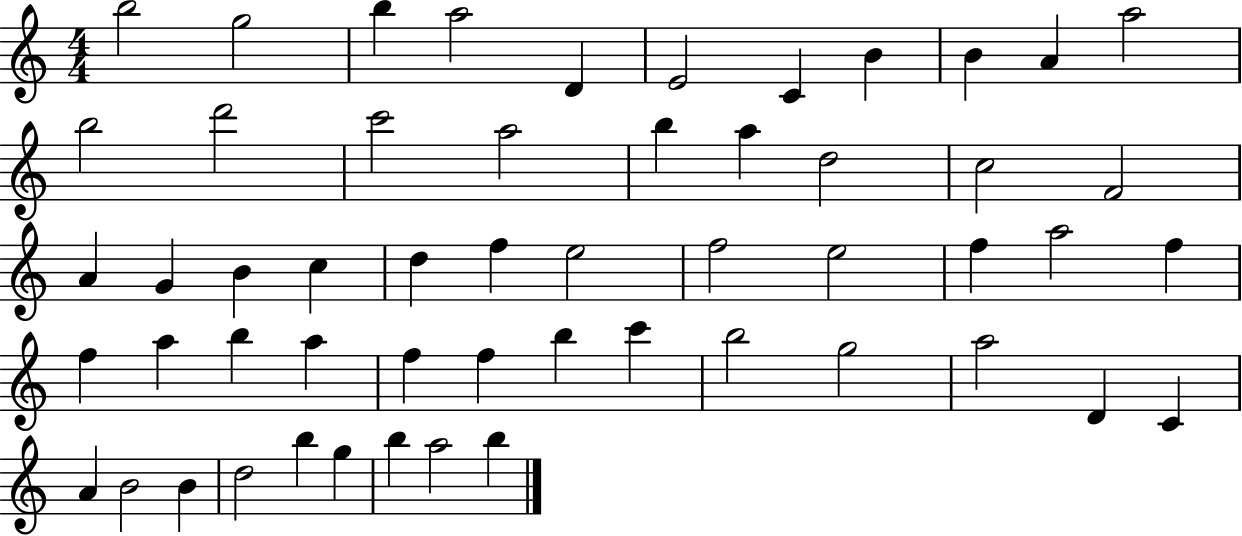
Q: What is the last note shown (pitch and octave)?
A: B5